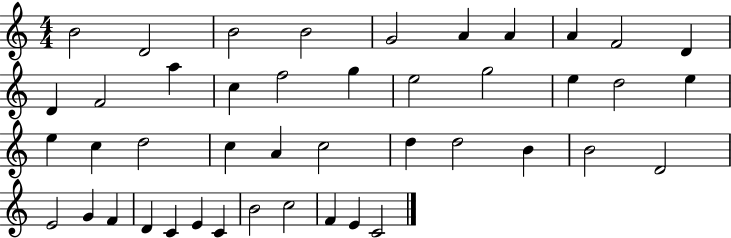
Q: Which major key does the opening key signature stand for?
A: C major